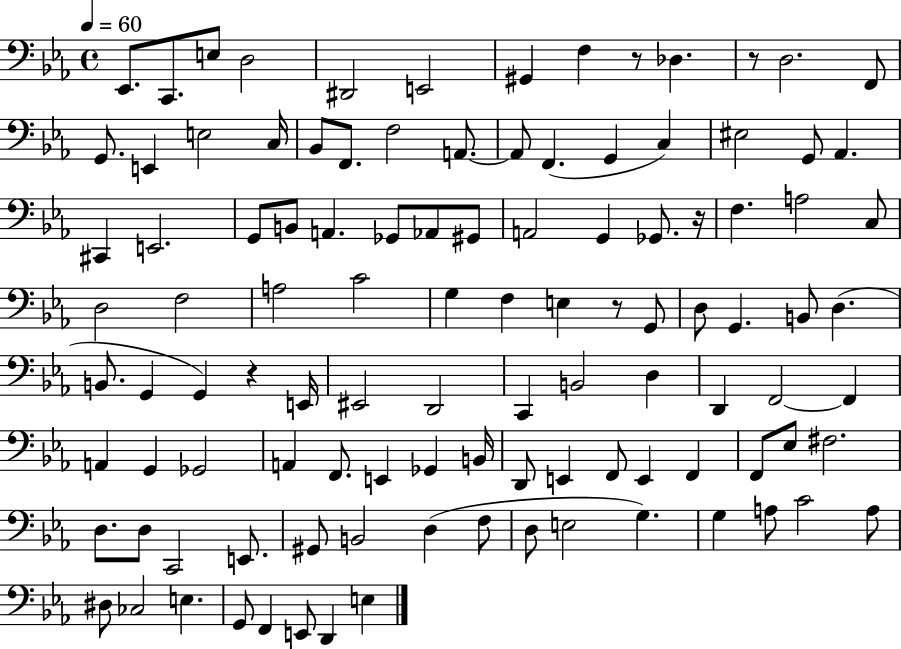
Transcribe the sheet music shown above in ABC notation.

X:1
T:
M:C
L:1/8
Q:1/4=60
K:Eb clef=bass
E,,3/2 C,,3/2 =E, D,4 | ^D,,4 =E,,4 | ^G,,2 F,2 z _D,3 | z D,6 F,, |
G,,3/2 =E,,2 =E,4 C,/2 | B,, F,,3/2 F,4 =A,,3/2- | =A,, (F,,3 G,,2 C,2) | ^E,4 G,, A,,3 |
^C,,2 =E,,6 | G,, =B,, =A,,3 _G,, _A,, ^G,, | =A,,4 G,,2 _G,,3/2 z/2 | F,3 =A,4 C, |
D,4 F,4 | =A,4 C4 | G,2 F,2 =E,2 z G,, | D, G,,3 =B,, (D,3 |
=B,,3/2 G,,2 G,,2) z2 =E,,/2 | ^E,,4 D,,4 | C,,2 =B,,4 D,2 | D,,2 F,,4- F,,2 |
=A,,2 G,,2 _G,,4 | =A,,2 F,,3/2 =E,,2 _G,,2 =B,,/2 | D,, =E,,2 F,, =E,,2 F,,2 | F,, E, ^F,6 |
D,3/2 D, C,,4 =E,,3/2 | ^G,, =B,,4 (D,2 F, | D, =E,4 G,3) | G,2 =A, C4 =A, |
^D, _C,4 =E,3 | G,, F,,2 =E,, D,,2 =E,2 |]